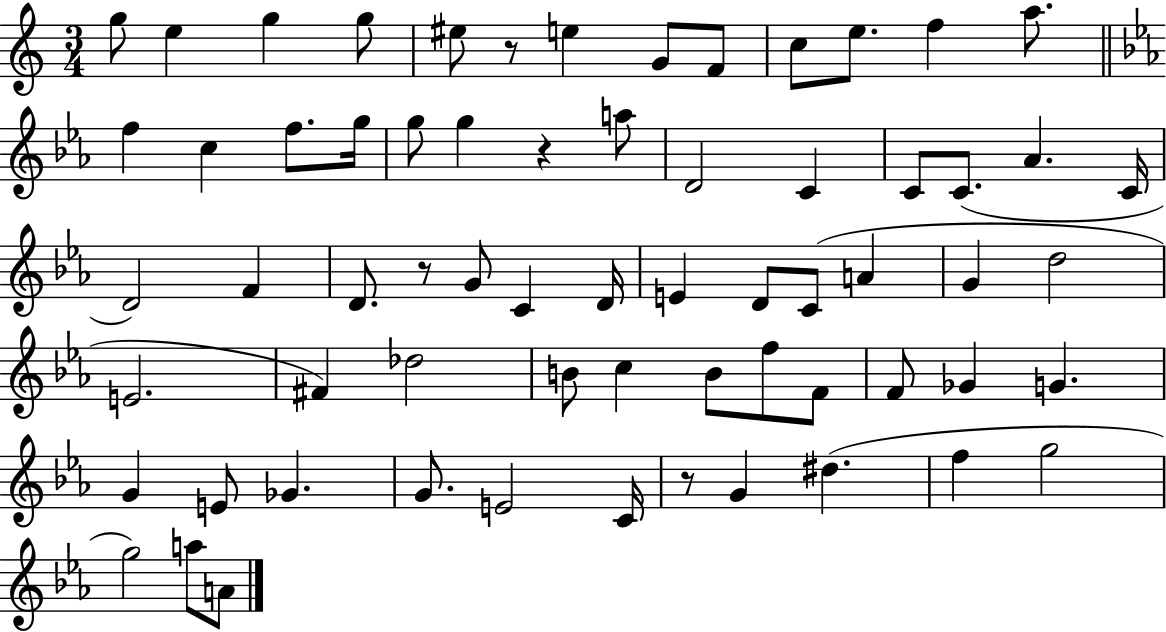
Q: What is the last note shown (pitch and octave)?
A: A4